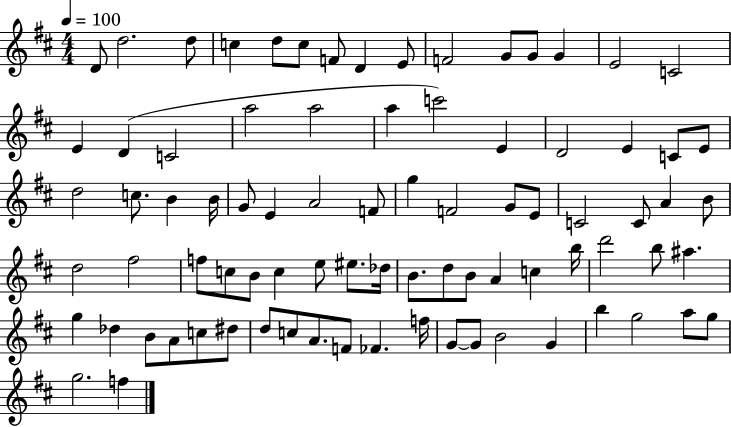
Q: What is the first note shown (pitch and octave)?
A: D4